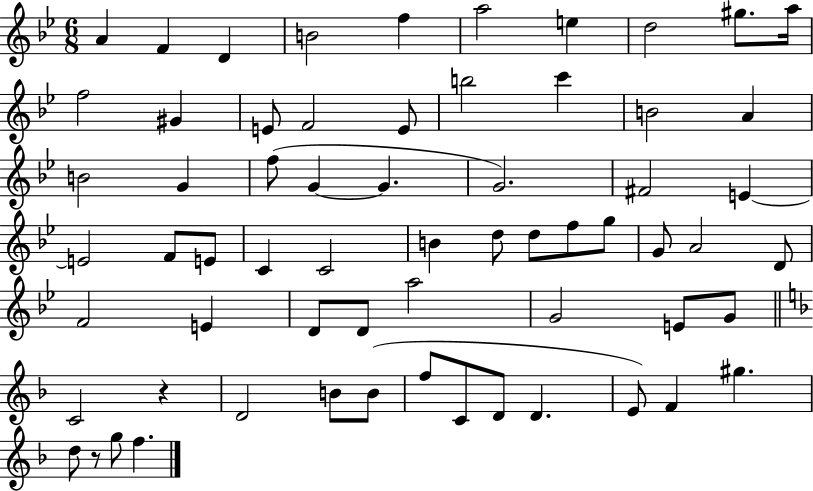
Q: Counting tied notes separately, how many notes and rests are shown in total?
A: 64